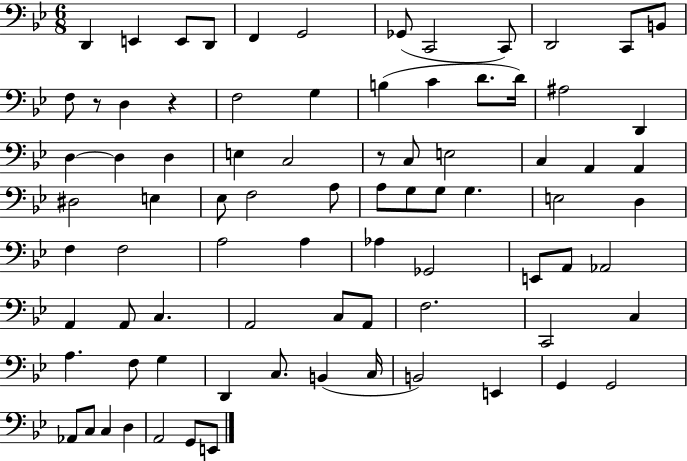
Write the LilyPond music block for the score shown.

{
  \clef bass
  \numericTimeSignature
  \time 6/8
  \key bes \major
  d,4 e,4 e,8 d,8 | f,4 g,2 | ges,8( c,2 c,8) | d,2 c,8 b,8 | \break f8 r8 d4 r4 | f2 g4 | b4( c'4 d'8. d'16) | ais2 d,4 | \break d4~ d4 d4 | e4 c2 | r8 c8 e2 | c4 a,4 a,4 | \break dis2 e4 | ees8 f2 a8 | a8 g8 g8 g4. | e2 d4 | \break f4 f2 | a2 a4 | aes4 ges,2 | e,8 a,8 aes,2 | \break a,4 a,8 c4. | a,2 c8 a,8 | f2. | c,2 c4 | \break a4. f8 g4 | d,4 c8. b,4( c16 | b,2) e,4 | g,4 g,2 | \break aes,8 c8 c4 d4 | a,2 g,8 e,8 | \bar "|."
}